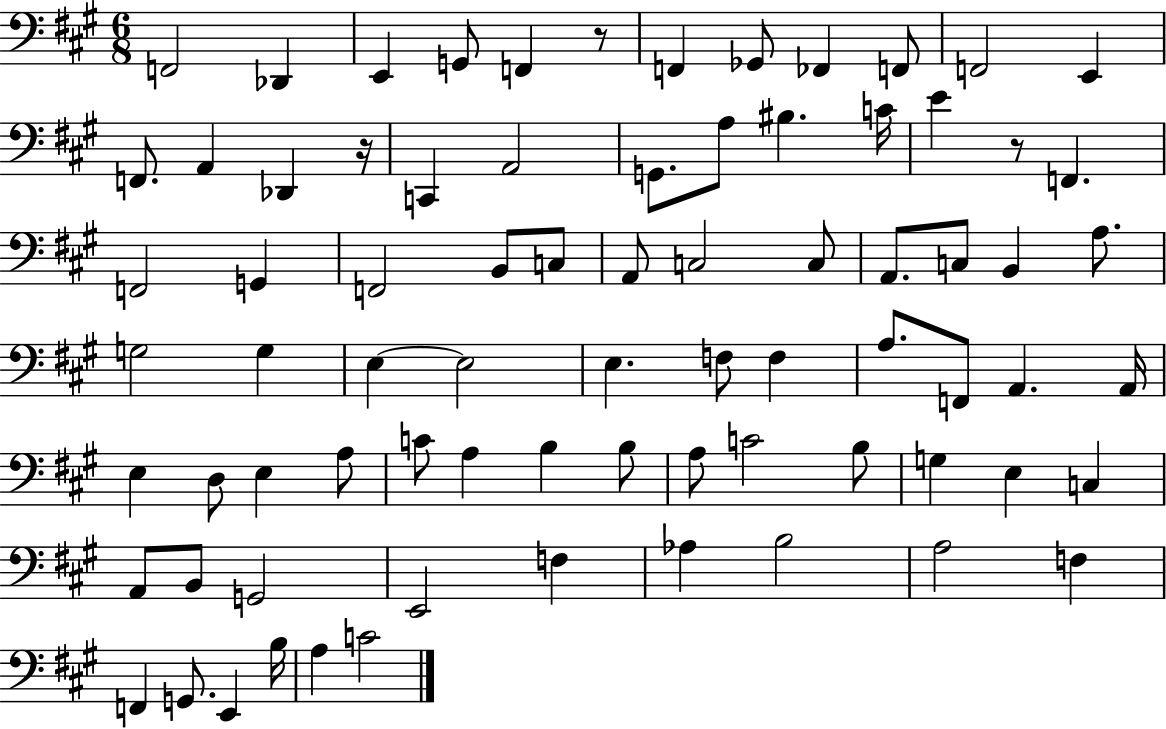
X:1
T:
M:6/8
L:1/8
K:A clef=bass
=F,,4 _D,,2 | E,,2 =G,, =F,,2 z | =F,,2 _G,, _F,,2 =F,, | =F,,4 E,,2 |
=F,,3/2 A,,2 _D,,2 z/2 | =C,,2 A,,4 | =G,,3/2 A, ^B,3 =C/2 | E2 z =F,,3 |
=F,,4 =G,,2 | =F,,4 B,, =C, | A,, =C,4 =C, | A,,3/2 =C, B,,2 A,3/2 |
=G,4 =G,2 | E,2- E,4 | E,3 =F, =F,2 | A,3/2 =F,, A,,3 A,,/2 |
E,2 D, E,2 A, | =C A,2 B,2 B, | A, =C4 B, | =G,2 E,2 =C,2 |
A,, B,, =G,,4 | E,,4 =F,2 | _A,2 B,4 | A,4 =F,2 |
=F,,2 =G,,3/2 E,,2 B,/2 | A,2 =C4 |]